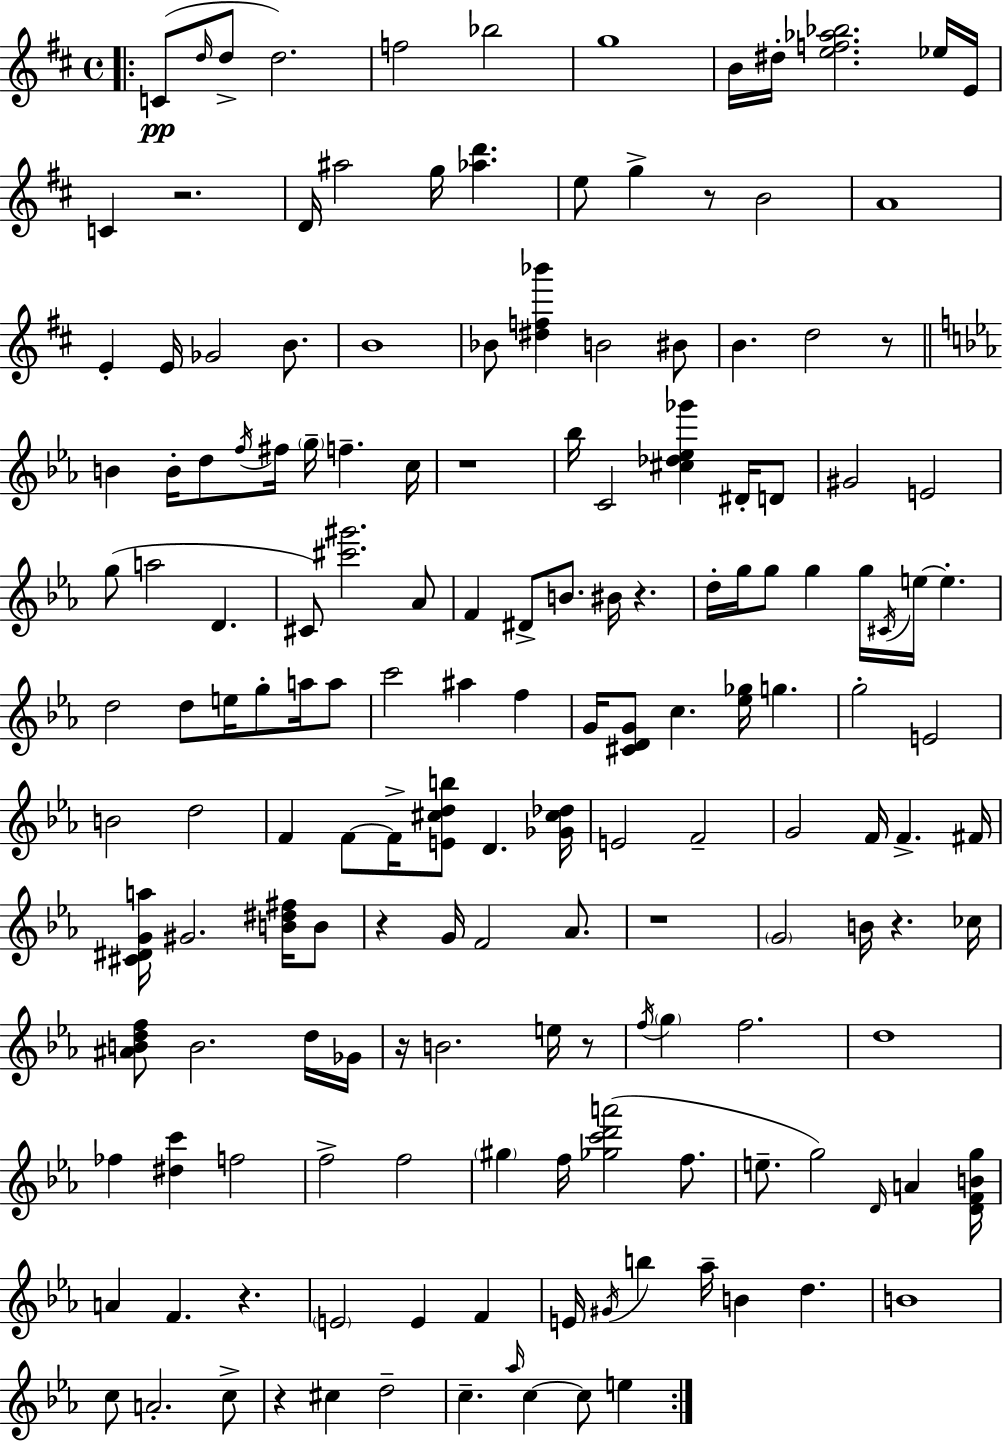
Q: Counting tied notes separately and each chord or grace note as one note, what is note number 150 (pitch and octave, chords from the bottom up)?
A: C5